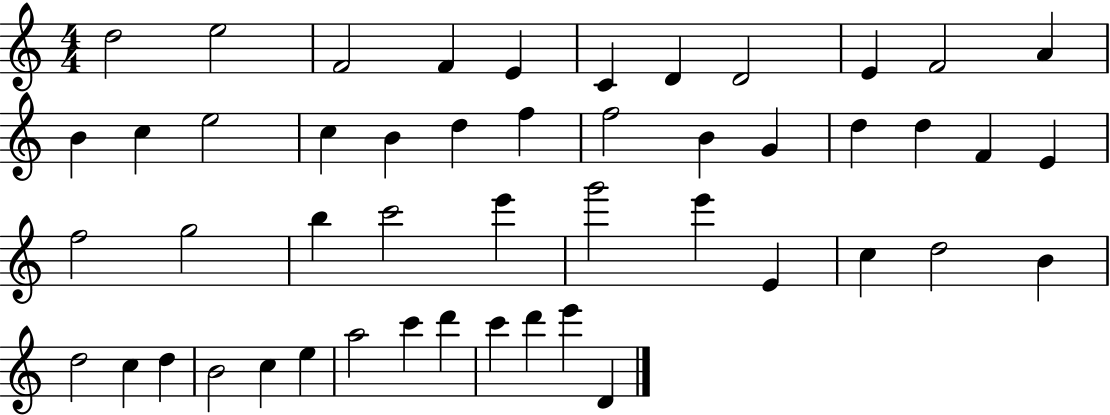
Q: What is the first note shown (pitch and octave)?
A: D5